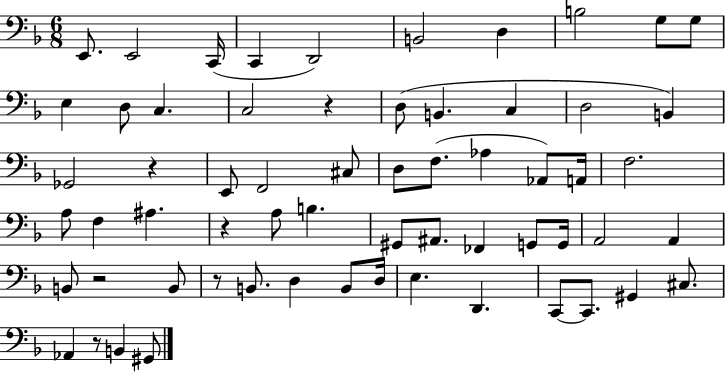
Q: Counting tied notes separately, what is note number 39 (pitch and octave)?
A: G2